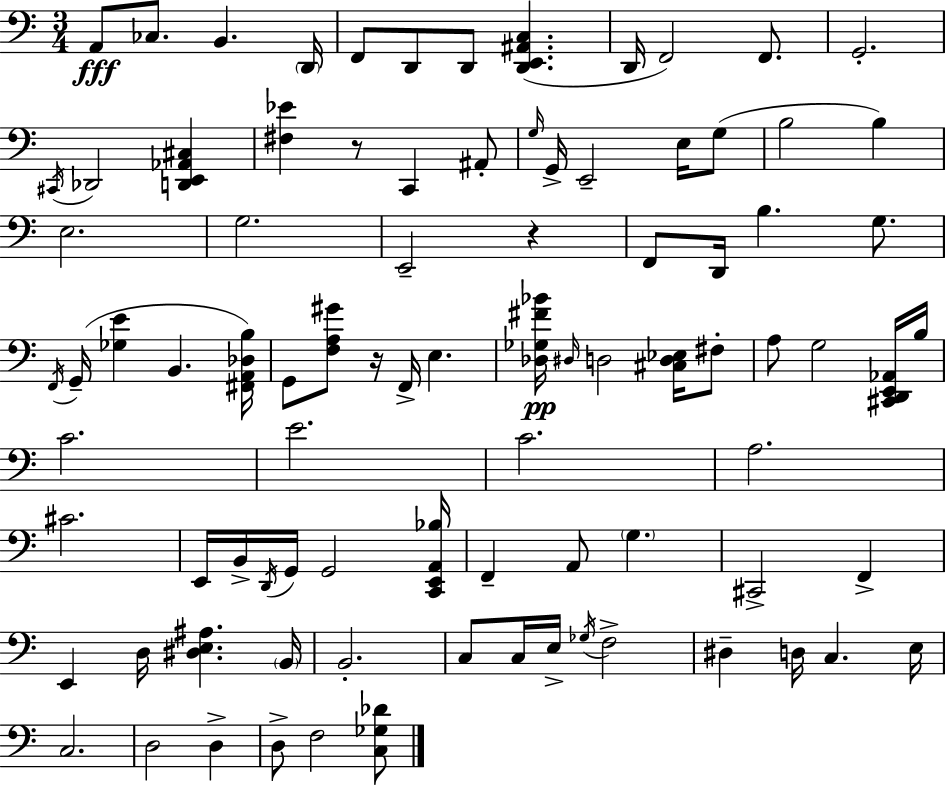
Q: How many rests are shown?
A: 3